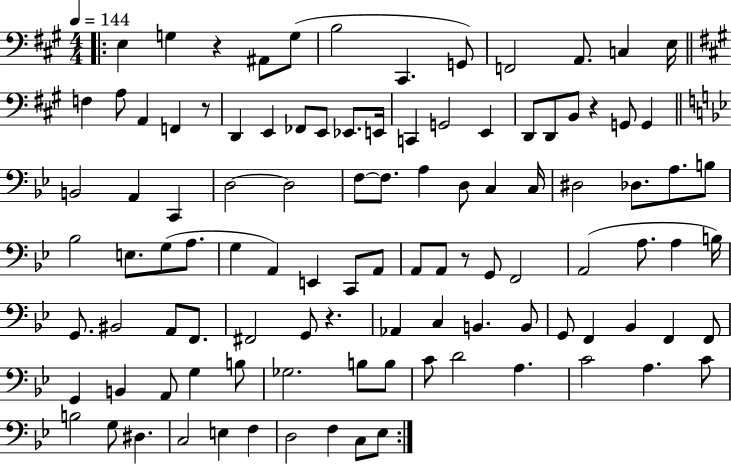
E3/q G3/q R/q A#2/e G3/e B3/h C#2/q. G2/e F2/h A2/e. C3/q E3/s F3/q A3/e A2/q F2/q R/e D2/q E2/q Fb2/e E2/e Eb2/e. E2/s C2/q G2/h E2/q D2/e D2/e B2/e R/q G2/e G2/q B2/h A2/q C2/q D3/h D3/h F3/e F3/e. A3/q D3/e C3/q C3/s D#3/h Db3/e. A3/e. B3/e Bb3/h E3/e. G3/e A3/e. G3/q A2/q E2/q C2/e A2/e A2/e A2/e R/e G2/e F2/h A2/h A3/e. A3/q B3/s G2/e. B#2/h A2/e F2/e. F#2/h G2/e R/q. Ab2/q C3/q B2/q. B2/e G2/e F2/q Bb2/q F2/q F2/e G2/q B2/q A2/e G3/q B3/e Gb3/h. B3/e B3/e C4/e D4/h A3/q. C4/h A3/q. C4/e B3/h G3/e D#3/q. C3/h E3/q F3/q D3/h F3/q C3/e Eb3/e